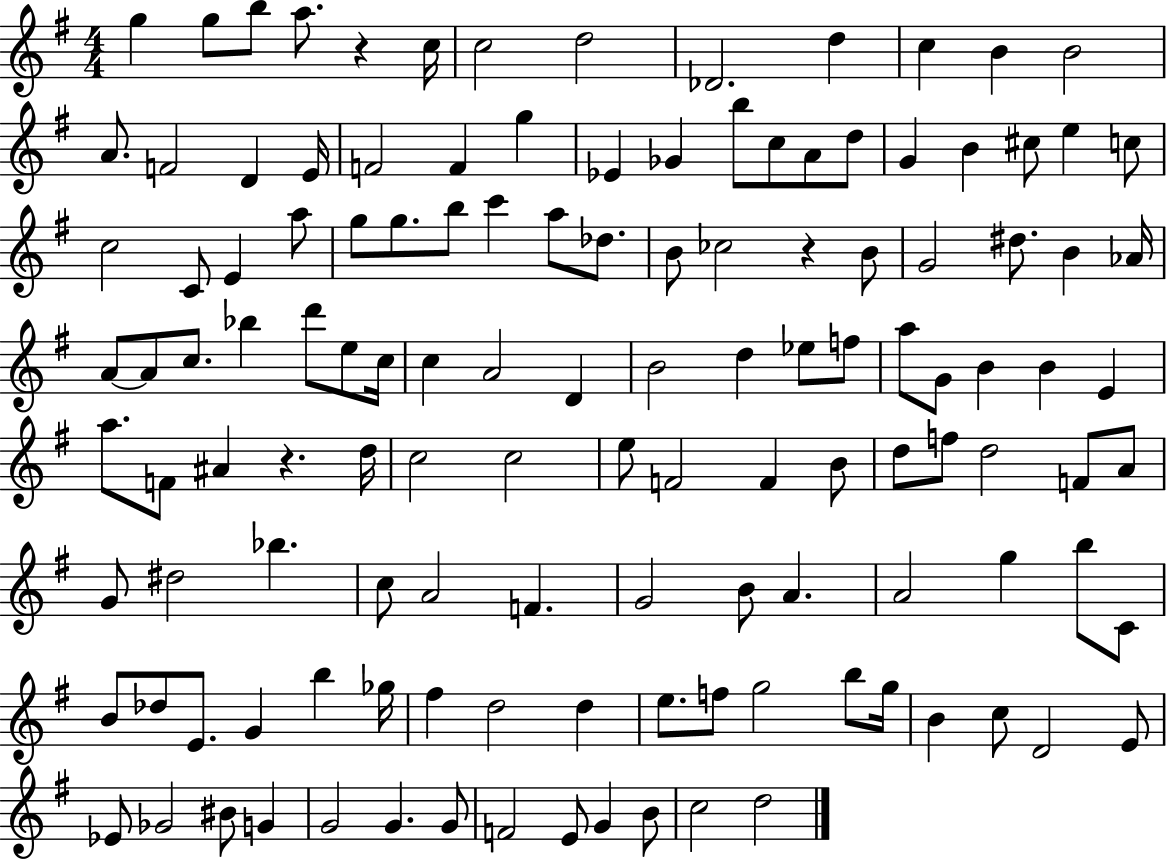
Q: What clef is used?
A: treble